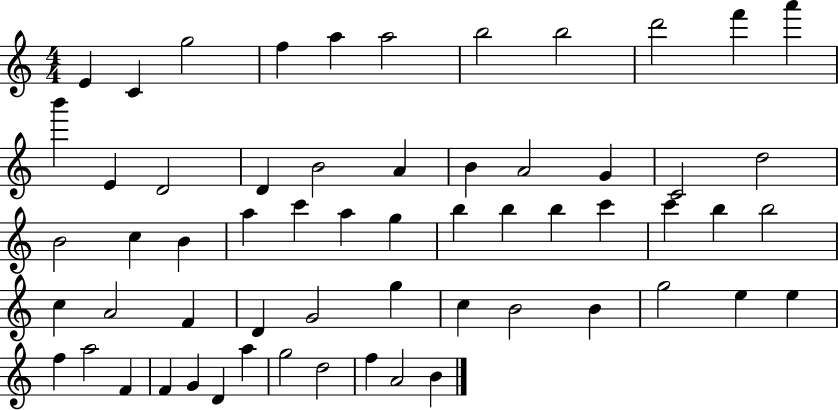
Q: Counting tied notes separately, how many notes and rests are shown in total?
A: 60